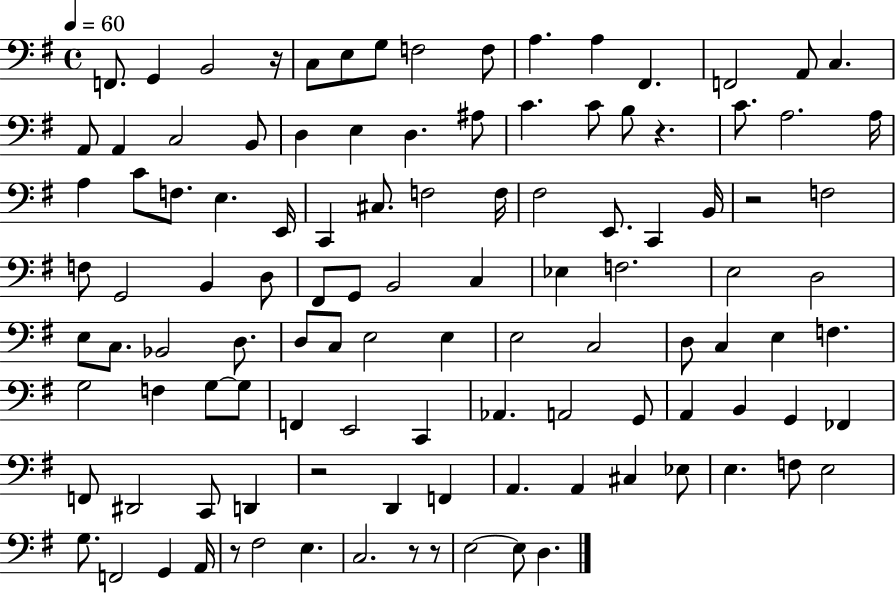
F2/e. G2/q B2/h R/s C3/e E3/e G3/e F3/h F3/e A3/q. A3/q F#2/q. F2/h A2/e C3/q. A2/e A2/q C3/h B2/e D3/q E3/q D3/q. A#3/e C4/q. C4/e B3/e R/q. C4/e. A3/h. A3/s A3/q C4/e F3/e. E3/q. E2/s C2/q C#3/e. F3/h F3/s F#3/h E2/e. C2/q B2/s R/h F3/h F3/e G2/h B2/q D3/e F#2/e G2/e B2/h C3/q Eb3/q F3/h. E3/h D3/h E3/e C3/e. Bb2/h D3/e. D3/e C3/e E3/h E3/q E3/h C3/h D3/e C3/q E3/q F3/q. G3/h F3/q G3/e G3/e F2/q E2/h C2/q Ab2/q. A2/h G2/e A2/q B2/q G2/q Fb2/q F2/e D#2/h C2/e D2/q R/h D2/q F2/q A2/q. A2/q C#3/q Eb3/e E3/q. F3/e E3/h G3/e. F2/h G2/q A2/s R/e F#3/h E3/q. C3/h. R/e R/e E3/h E3/e D3/q.